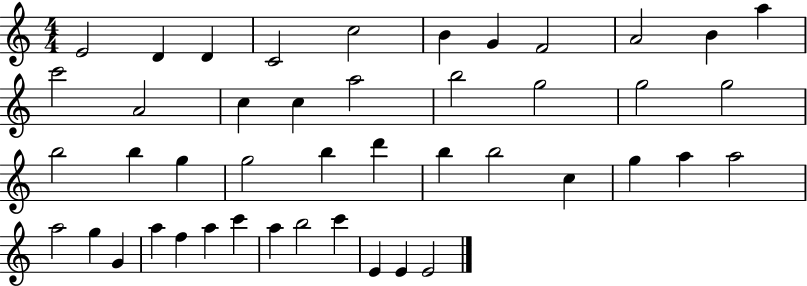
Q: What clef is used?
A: treble